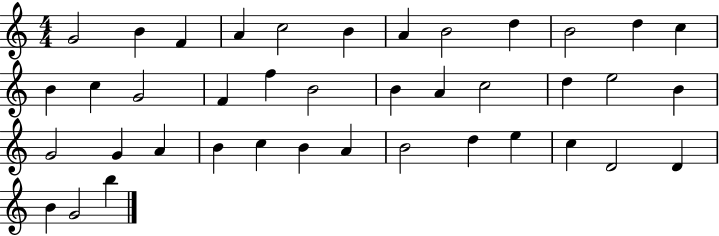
{
  \clef treble
  \numericTimeSignature
  \time 4/4
  \key c \major
  g'2 b'4 f'4 | a'4 c''2 b'4 | a'4 b'2 d''4 | b'2 d''4 c''4 | \break b'4 c''4 g'2 | f'4 f''4 b'2 | b'4 a'4 c''2 | d''4 e''2 b'4 | \break g'2 g'4 a'4 | b'4 c''4 b'4 a'4 | b'2 d''4 e''4 | c''4 d'2 d'4 | \break b'4 g'2 b''4 | \bar "|."
}